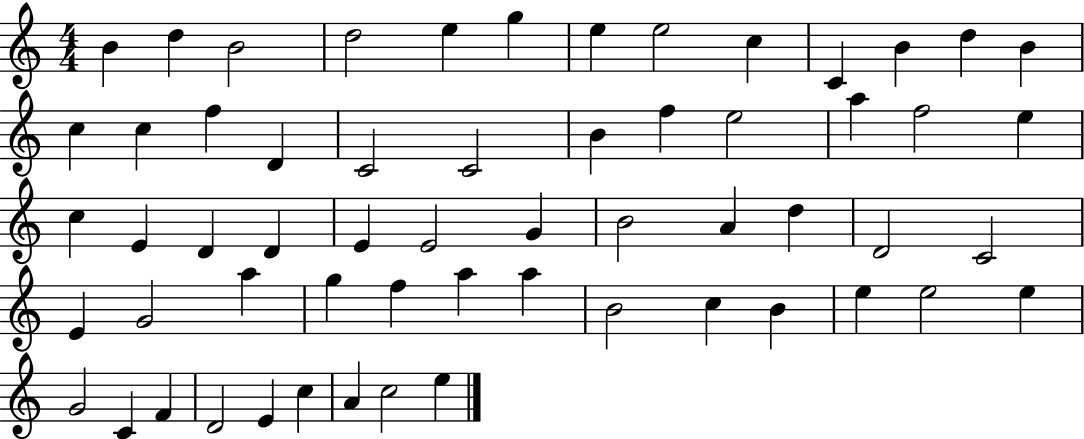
{
  \clef treble
  \numericTimeSignature
  \time 4/4
  \key c \major
  b'4 d''4 b'2 | d''2 e''4 g''4 | e''4 e''2 c''4 | c'4 b'4 d''4 b'4 | \break c''4 c''4 f''4 d'4 | c'2 c'2 | b'4 f''4 e''2 | a''4 f''2 e''4 | \break c''4 e'4 d'4 d'4 | e'4 e'2 g'4 | b'2 a'4 d''4 | d'2 c'2 | \break e'4 g'2 a''4 | g''4 f''4 a''4 a''4 | b'2 c''4 b'4 | e''4 e''2 e''4 | \break g'2 c'4 f'4 | d'2 e'4 c''4 | a'4 c''2 e''4 | \bar "|."
}